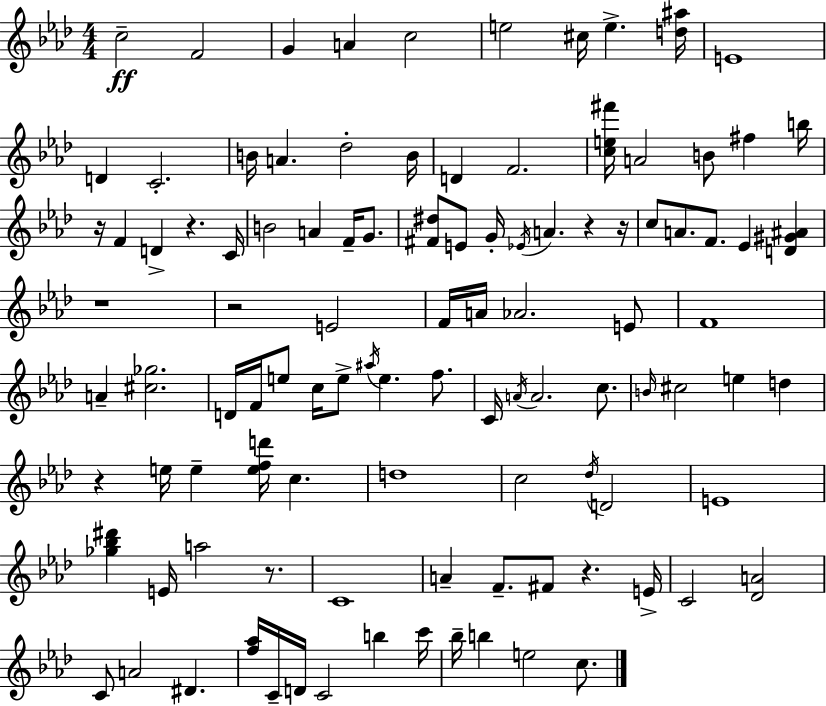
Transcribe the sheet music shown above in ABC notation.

X:1
T:
M:4/4
L:1/8
K:Fm
!ff!!tenuto!c4 F4 | G2 =A2 c4 | =e4 ^c/2 !accent!=e3 [=d^a]/2 | =E8 |
=D2 .C6 | =B/2 =A3 .d4 =B/2 | =D2 F6 | [c=e^f']/2 =A4 =B ^f2 =b/2 |
z/2 F2 !accent!=D2 z3 C/2 | =B4 =A2 !tenuto!F/2 G3/2 | [^F^d] =E .G/2 {/_E/2} =A3 z2 z/2 | c =A3/2 F3/2 E2 [=D^G^A]2 |
z8 | z4 =E4 | F/2 =A/2 _A6 =E | F8 |
!tenuto!=A2 [^c_g]6 | =D/2 F/2 =e c/2 !accent!=e {/^a/2} =e3 f3/2 | C/2 {/=A/2} =A6 c3/2 | {=B/2} ^c4 =e2 =d2 |
z2 =e/2 !tenuto!=e2 [=ef=d']/2 c3 | =d8 | c4 {/d/2} =D4 | =E8 |
[_gb^d']2 =E/2 =a4 z3/2 | C8 | !tenuto!=A2 !tenuto!F3/2 ^F z3 !accent!=E/2 | C4 [D=A]4 |
C =A4 ^D3 | [fa]/2 !tenuto!C/2 =D/2 C4 =b2 c'/2 | !tenuto!b/2 =b2 =e4 c3/2 |]